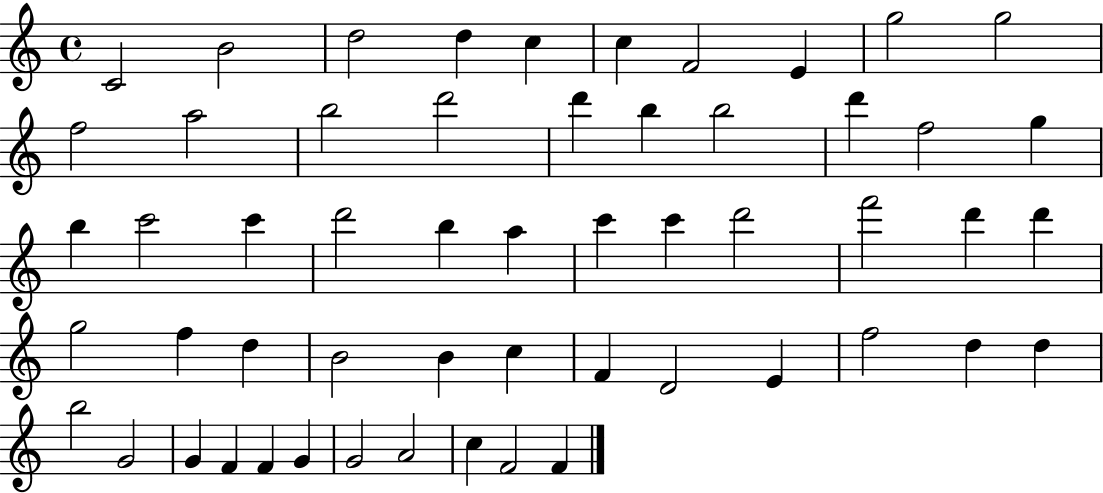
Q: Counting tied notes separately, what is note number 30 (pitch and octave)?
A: F6